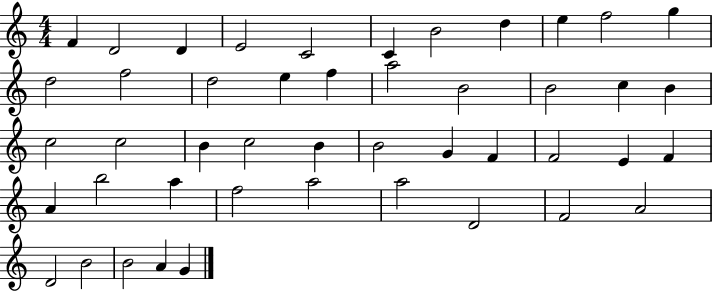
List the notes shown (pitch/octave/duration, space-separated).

F4/q D4/h D4/q E4/h C4/h C4/q B4/h D5/q E5/q F5/h G5/q D5/h F5/h D5/h E5/q F5/q A5/h B4/h B4/h C5/q B4/q C5/h C5/h B4/q C5/h B4/q B4/h G4/q F4/q F4/h E4/q F4/q A4/q B5/h A5/q F5/h A5/h A5/h D4/h F4/h A4/h D4/h B4/h B4/h A4/q G4/q